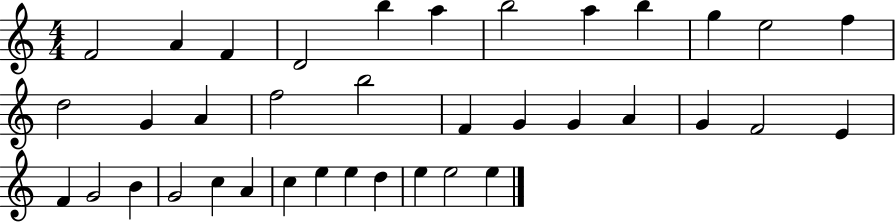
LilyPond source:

{
  \clef treble
  \numericTimeSignature
  \time 4/4
  \key c \major
  f'2 a'4 f'4 | d'2 b''4 a''4 | b''2 a''4 b''4 | g''4 e''2 f''4 | \break d''2 g'4 a'4 | f''2 b''2 | f'4 g'4 g'4 a'4 | g'4 f'2 e'4 | \break f'4 g'2 b'4 | g'2 c''4 a'4 | c''4 e''4 e''4 d''4 | e''4 e''2 e''4 | \break \bar "|."
}